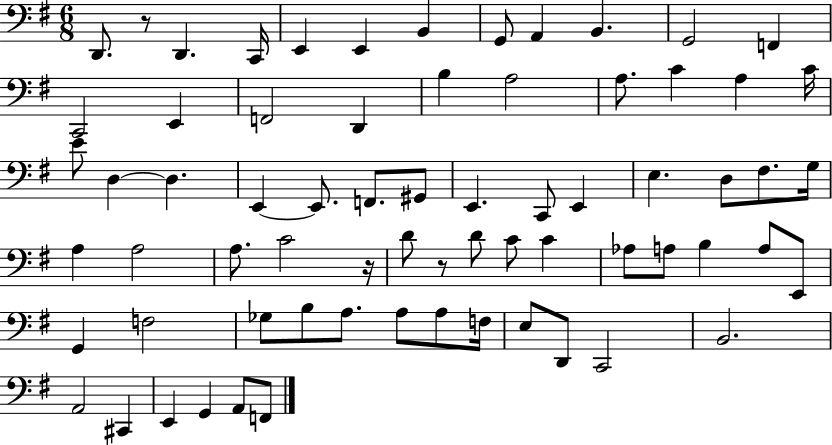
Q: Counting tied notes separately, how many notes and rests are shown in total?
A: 69